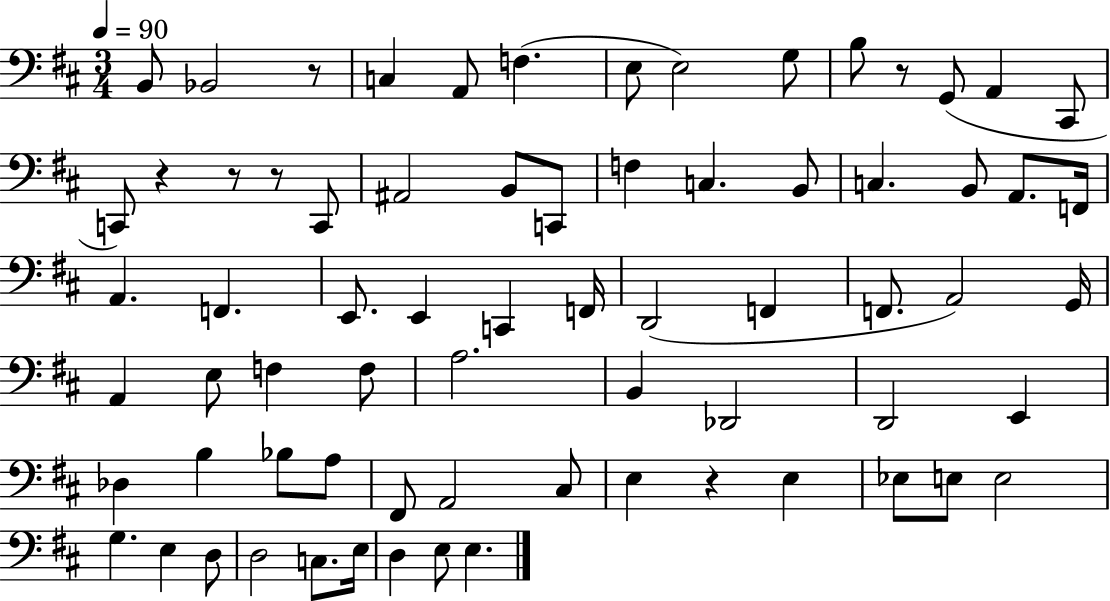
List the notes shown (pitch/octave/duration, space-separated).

B2/e Bb2/h R/e C3/q A2/e F3/q. E3/e E3/h G3/e B3/e R/e G2/e A2/q C#2/e C2/e R/q R/e R/e C2/e A#2/h B2/e C2/e F3/q C3/q. B2/e C3/q. B2/e A2/e. F2/s A2/q. F2/q. E2/e. E2/q C2/q F2/s D2/h F2/q F2/e. A2/h G2/s A2/q E3/e F3/q F3/e A3/h. B2/q Db2/h D2/h E2/q Db3/q B3/q Bb3/e A3/e F#2/e A2/h C#3/e E3/q R/q E3/q Eb3/e E3/e E3/h G3/q. E3/q D3/e D3/h C3/e. E3/s D3/q E3/e E3/q.